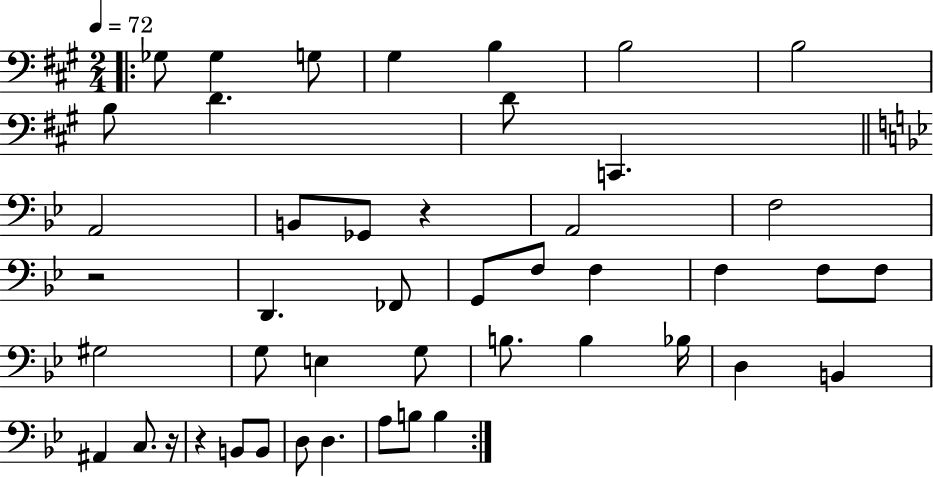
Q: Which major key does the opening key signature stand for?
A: A major